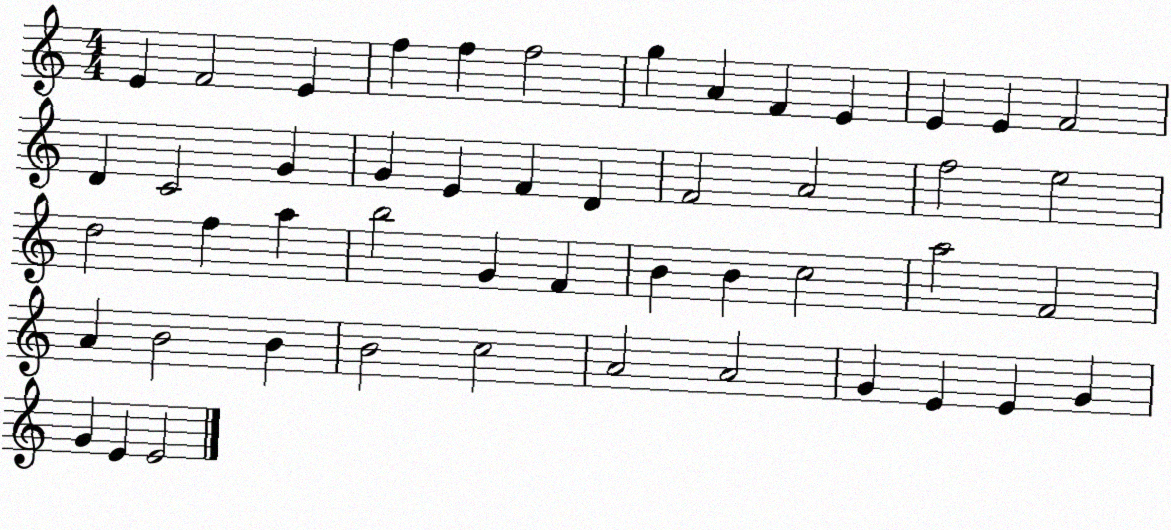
X:1
T:
M:4/4
L:1/8
K:C
E2 F4 E2 | f2 f2 f4 | g2 A2 F2 E2 | E2 E2 F4 |
D2 C4 G2 | G2 E2 F2 D2 | F4 A4 | f4 e4 |
d4 f2 a2 | b4 G2 F2 | B2 B2 c4 | a4 F4 |
A2 B4 B2 | B4 c4 | A4 A4 | G2 E2 E2 G2 |
G2 E2 E4 |]